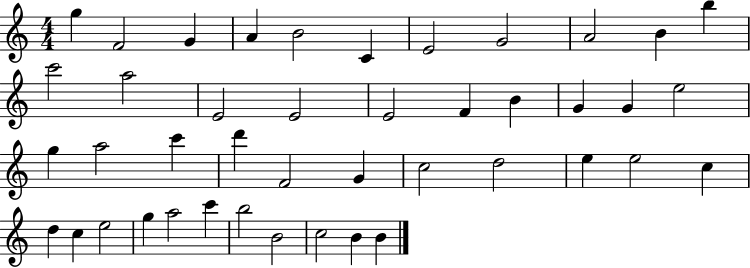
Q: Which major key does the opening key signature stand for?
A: C major